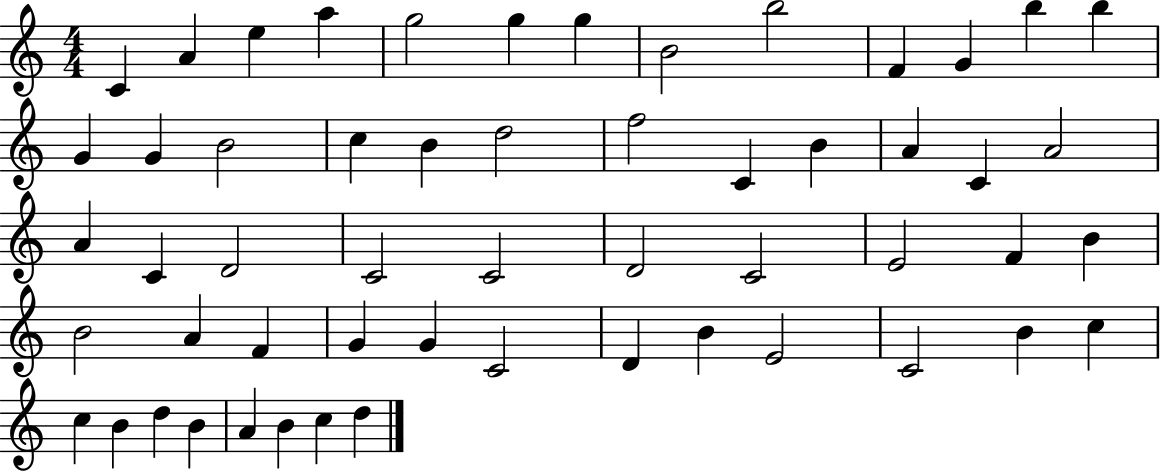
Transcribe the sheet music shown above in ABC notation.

X:1
T:
M:4/4
L:1/8
K:C
C2 A2 e2 a2 | g4 g2 g2 | B4 b4 | F2 G2 b2 b2 |
G2 G2 B4 | c2 B2 d4 | f4 C2 B2 | A2 C2 A4 |
A2 C2 D4 | C4 C4 | D4 C4 | E4 F2 B2 |
B4 A2 F2 | G2 G2 C4 | D2 B2 E4 | C4 B2 c2 |
c2 B2 d2 B2 | A2 B2 c2 d2 |]